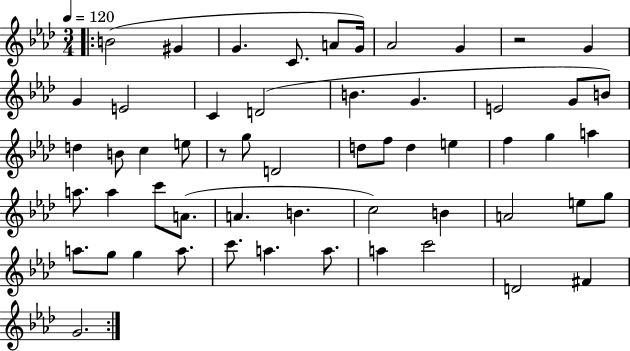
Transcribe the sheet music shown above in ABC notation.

X:1
T:
M:3/4
L:1/8
Q:1/4=120
K:Ab
|: (=B4 ^G2 | G3 C3/2 =A G/2) | A4 G2 | z4 G2 |
G2 =E4 | C2 (=D4 | =B3 G3 | =E4 G =B) |
=d2 =B c2 =e | z g =D4 | =d f =d2 =e2 | f2 g2 =a2 |
=a3/2 =a2 c' (=A3/2 | =A3 =B3 | c4) =B2 | =A4 =e g |
=a3/2 g g2 =a3/2 | c'3/2 =a3 =a3/2 | =a2 c'4 | =D4 ^F2 |
G6 :|